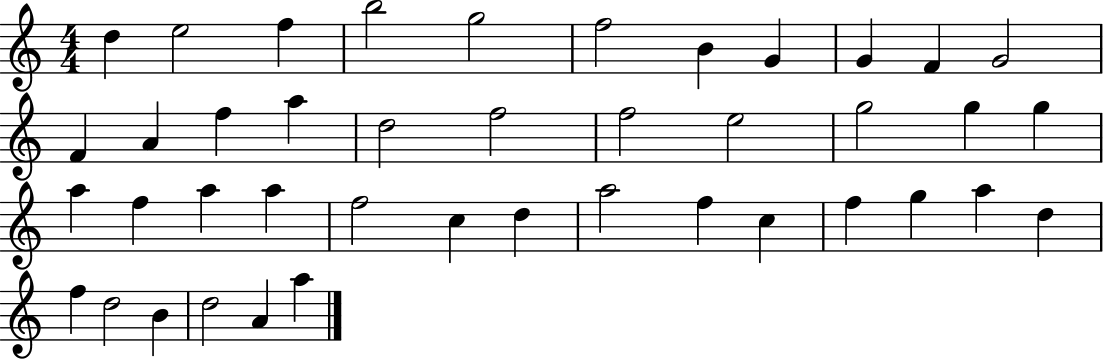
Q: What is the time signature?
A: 4/4